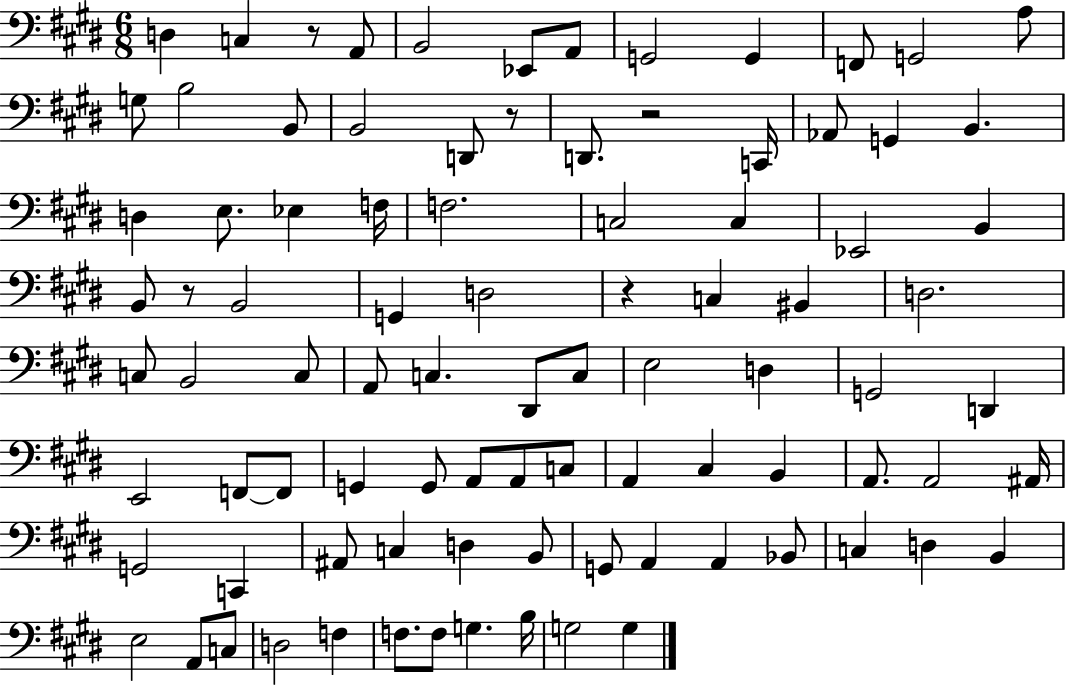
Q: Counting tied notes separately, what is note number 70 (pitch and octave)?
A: A2